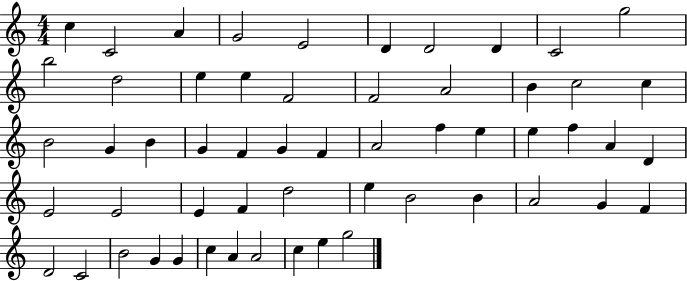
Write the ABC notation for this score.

X:1
T:
M:4/4
L:1/8
K:C
c2 C4 A2 | G4 E4 | D2 D4 D2 | C4 g4 |
b4 d4 | e2 e2 F4 | F4 A4 | B2 c4 c2 |
B4 G2 B2 | G2 F2 G2 F2 | A4 f2 e2 | e2 f2 A2 D2 |
E4 E4 | E2 F2 d4 | e2 B4 B2 | A4 G2 F2 |
D4 C4 | B4 G2 G2 | c2 A2 A4 | c2 e2 g4 |]